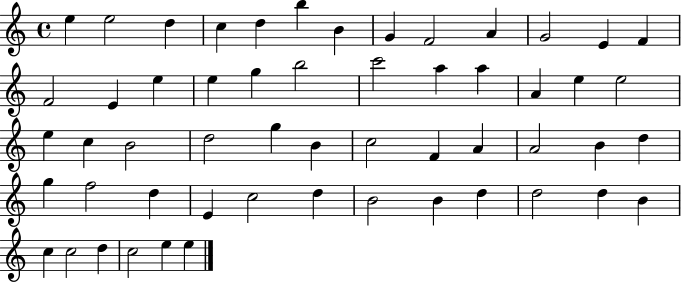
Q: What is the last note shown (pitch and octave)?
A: E5